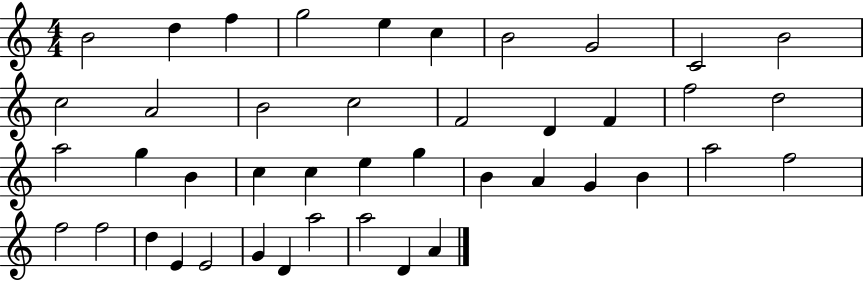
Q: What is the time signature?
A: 4/4